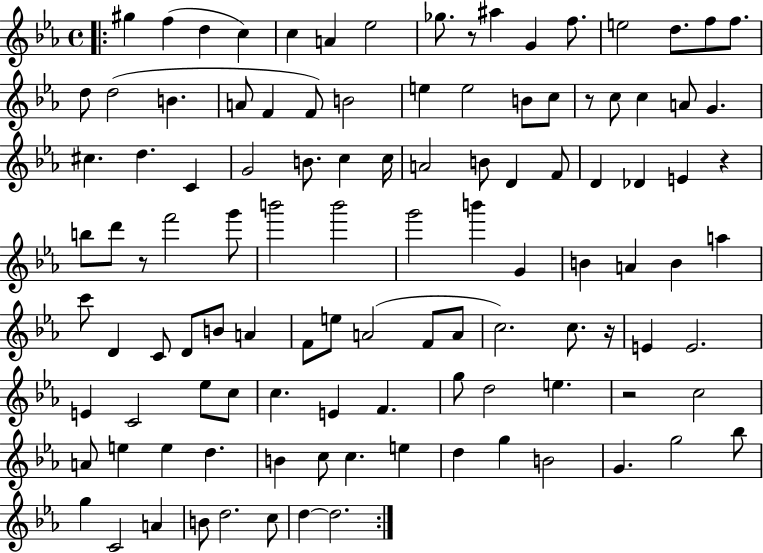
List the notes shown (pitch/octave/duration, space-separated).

G#5/q F5/q D5/q C5/q C5/q A4/q Eb5/h Gb5/e. R/e A#5/q G4/q F5/e. E5/h D5/e. F5/e F5/e. D5/e D5/h B4/q. A4/e F4/q F4/e B4/h E5/q E5/h B4/e C5/e R/e C5/e C5/q A4/e G4/q. C#5/q. D5/q. C4/q G4/h B4/e. C5/q C5/s A4/h B4/e D4/q F4/e D4/q Db4/q E4/q R/q B5/e D6/e R/e F6/h G6/e B6/h B6/h G6/h B6/q G4/q B4/q A4/q B4/q A5/q C6/e D4/q C4/e D4/e B4/e A4/q F4/e E5/e A4/h F4/e A4/e C5/h. C5/e. R/s E4/q E4/h. E4/q C4/h Eb5/e C5/e C5/q. E4/q F4/q. G5/e D5/h E5/q. R/h C5/h A4/e E5/q E5/q D5/q. B4/q C5/e C5/q. E5/q D5/q G5/q B4/h G4/q. G5/h Bb5/e G5/q C4/h A4/q B4/e D5/h. C5/e D5/q D5/h.